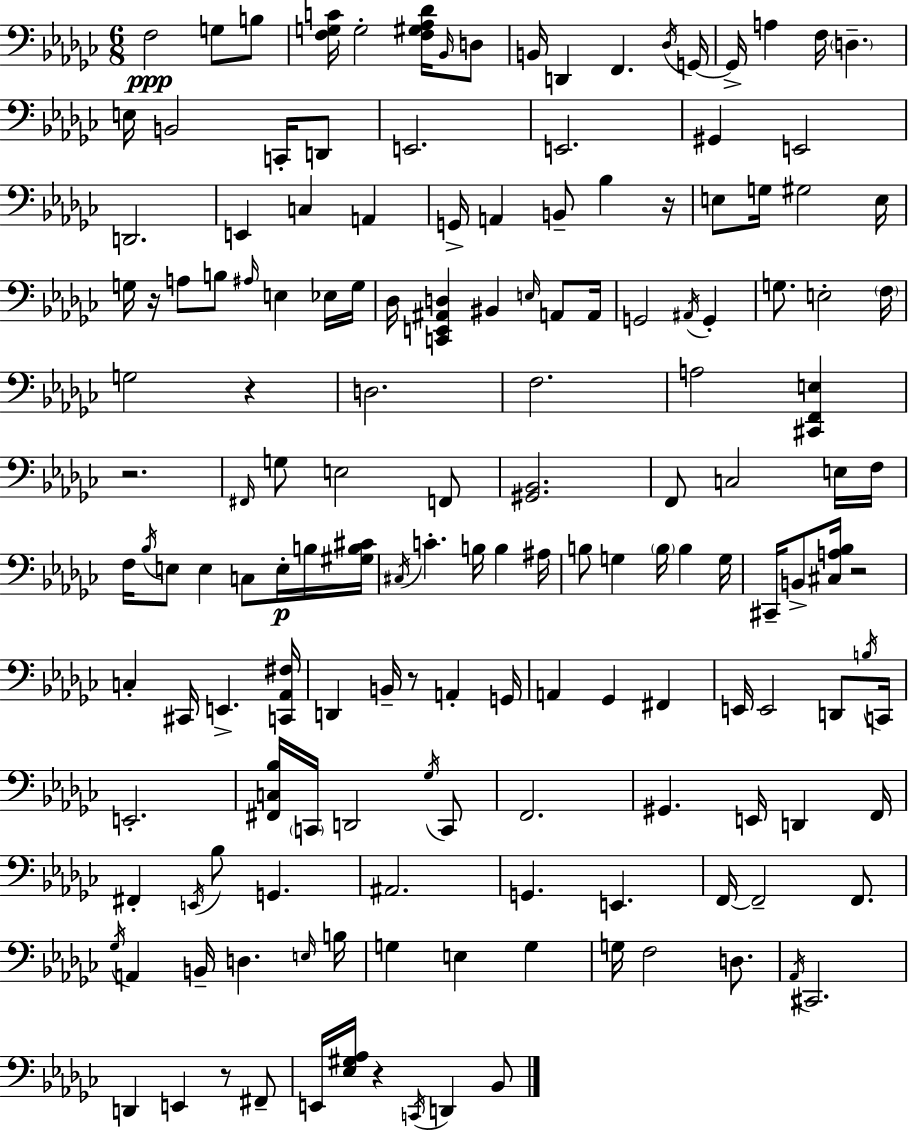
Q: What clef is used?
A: bass